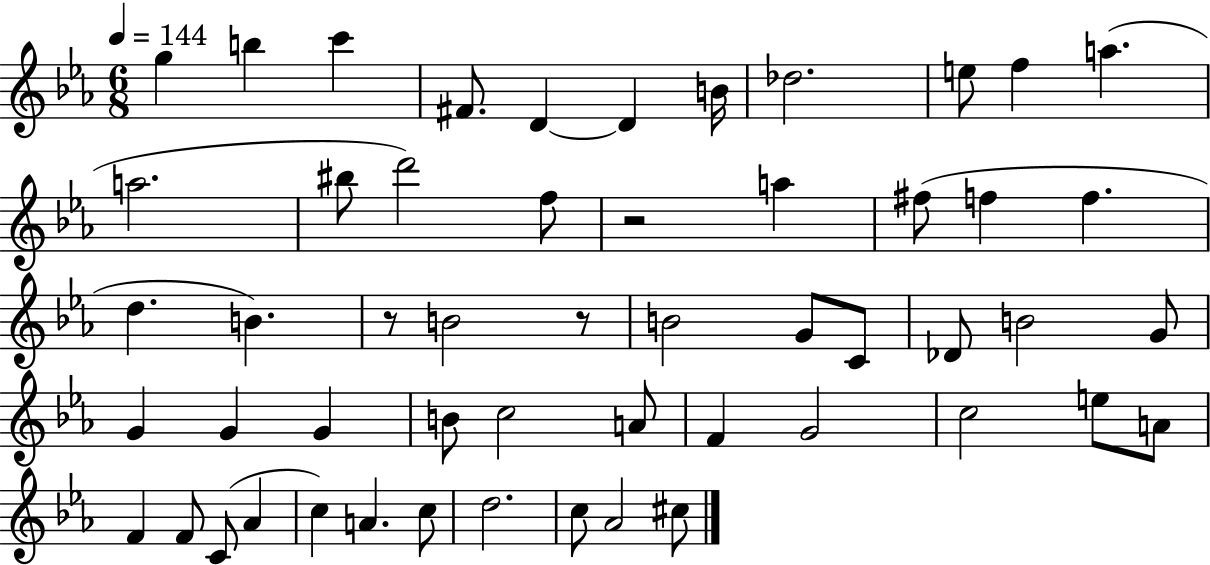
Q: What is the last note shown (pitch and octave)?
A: C#5